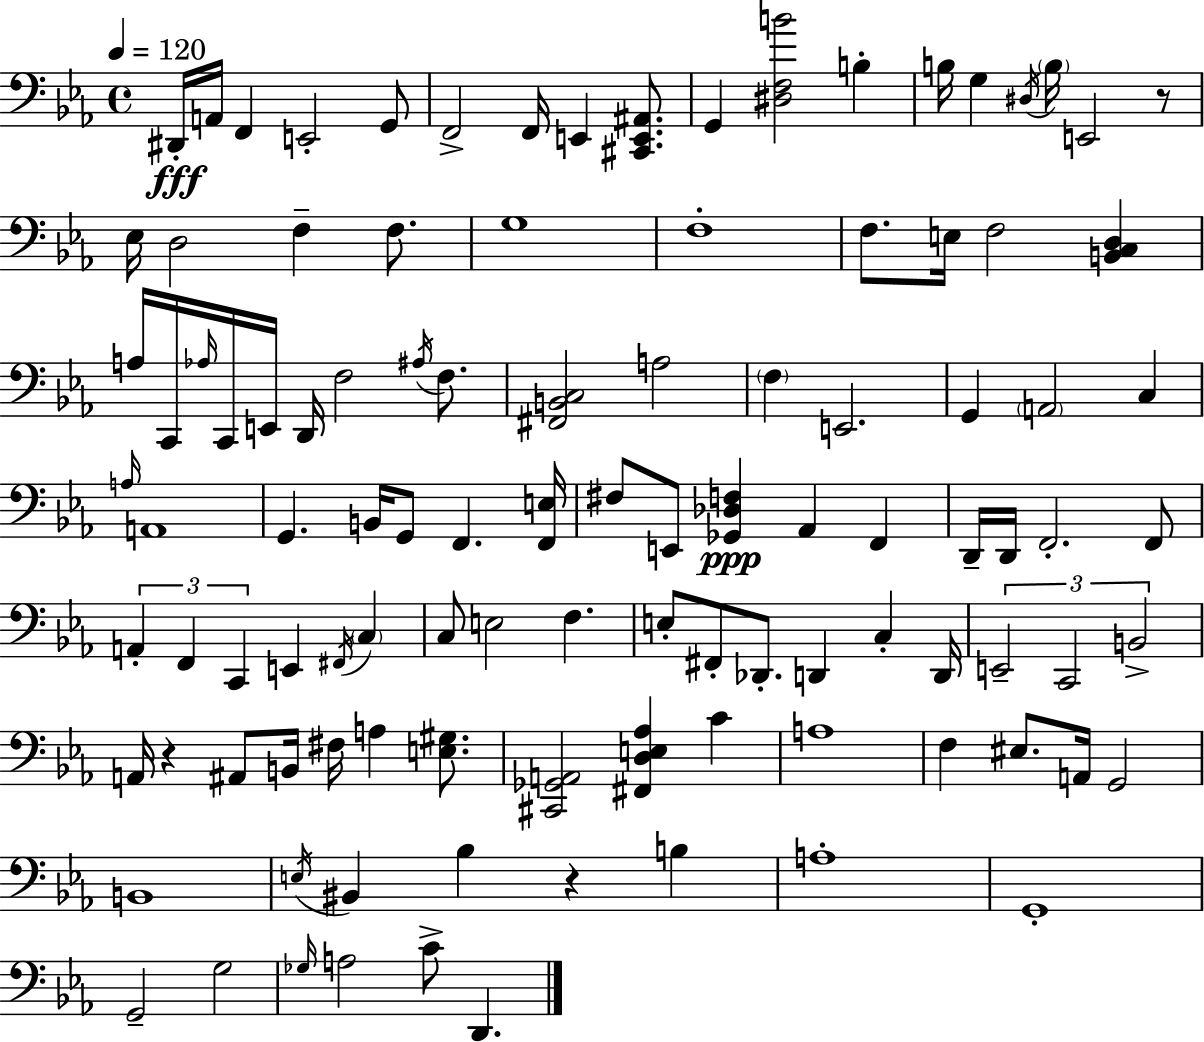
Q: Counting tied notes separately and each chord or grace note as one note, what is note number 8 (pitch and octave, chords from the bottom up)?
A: E2